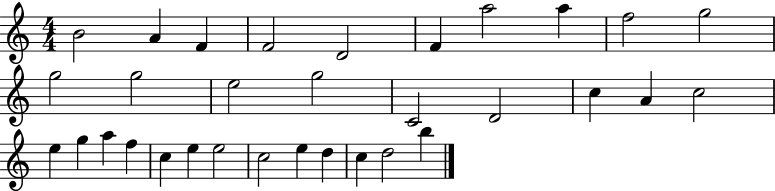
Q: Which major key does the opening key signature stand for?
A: C major